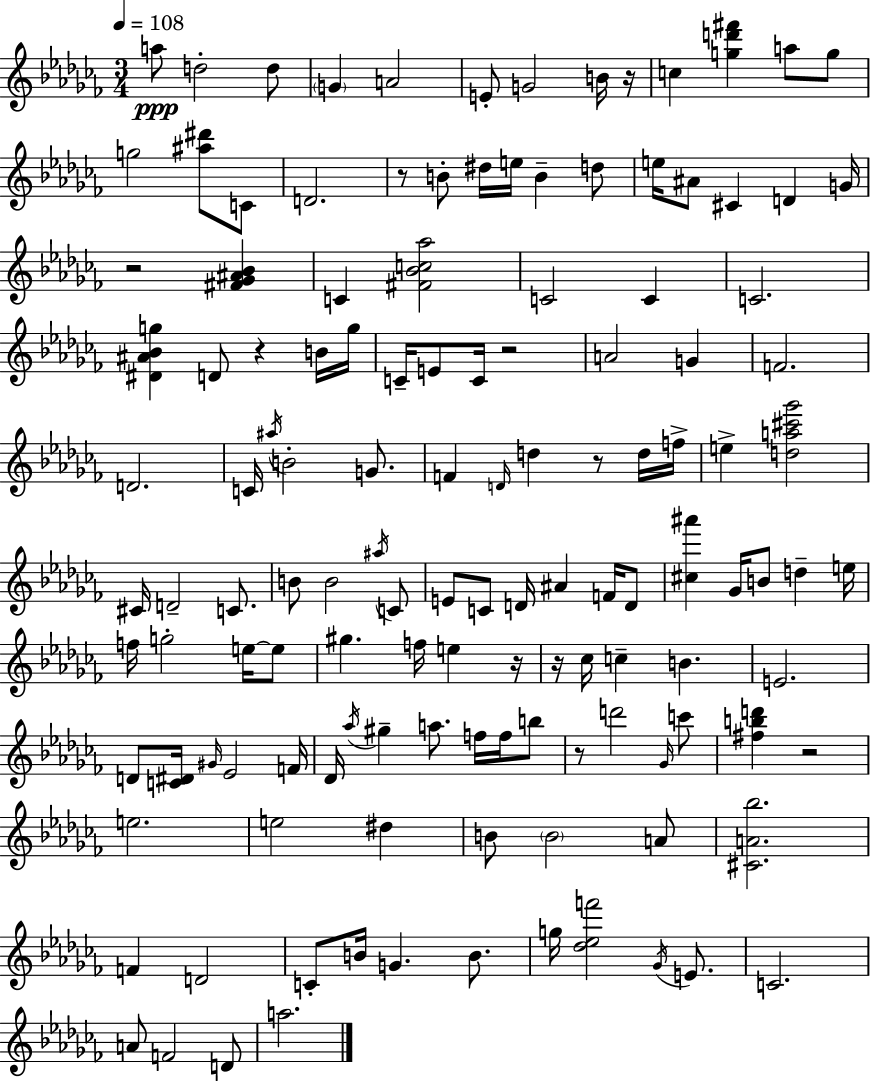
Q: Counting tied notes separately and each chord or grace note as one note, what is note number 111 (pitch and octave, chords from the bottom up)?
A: G4